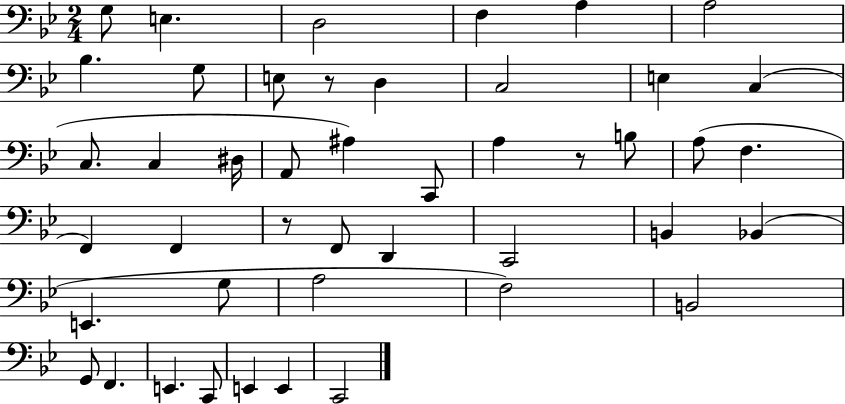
G3/e E3/q. D3/h F3/q A3/q A3/h Bb3/q. G3/e E3/e R/e D3/q C3/h E3/q C3/q C3/e. C3/q D#3/s A2/e A#3/q C2/e A3/q R/e B3/e A3/e F3/q. F2/q F2/q R/e F2/e D2/q C2/h B2/q Bb2/q E2/q. G3/e A3/h F3/h B2/h G2/e F2/q. E2/q. C2/e E2/q E2/q C2/h